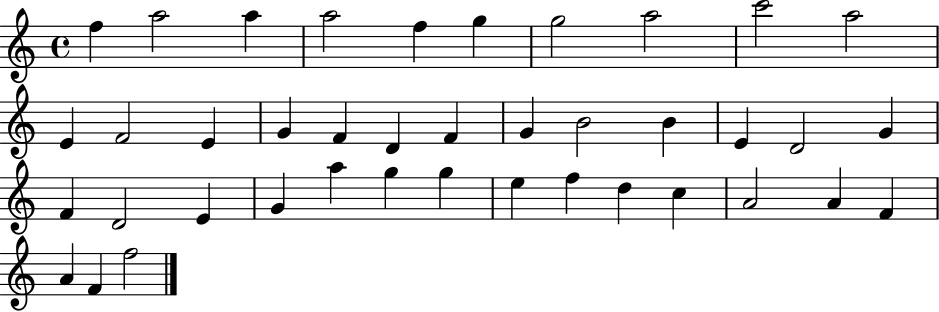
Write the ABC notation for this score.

X:1
T:
M:C
L:1/8
K:C
f2 a4 a2 | a4 f2 g2 | g4 a4 | c'4 a4 |
E2 F4 E2 | G2 F2 D2 F2 | G2 B4 B2 | E2 D4 G2 |
F2 D4 E2 | G2 a2 g2 g2 | e2 f2 d2 c2 | A4 A2 F2 |
A2 F2 f4 |]